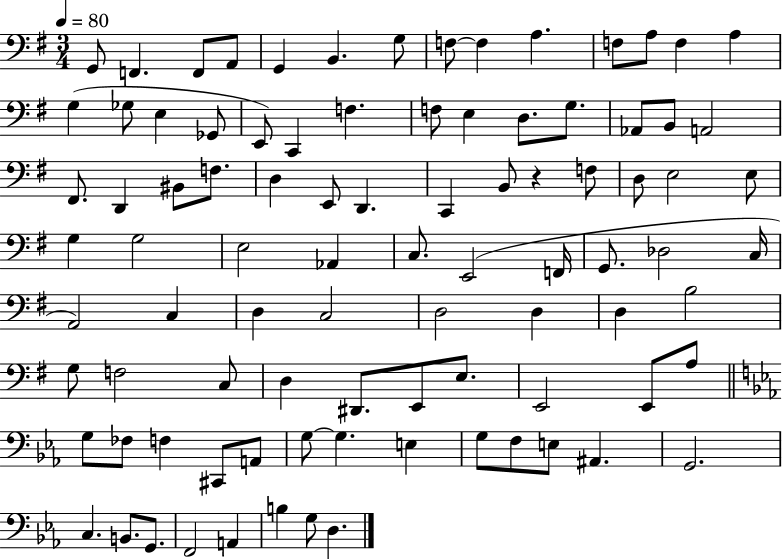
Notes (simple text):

G2/e F2/q. F2/e A2/e G2/q B2/q. G3/e F3/e F3/q A3/q. F3/e A3/e F3/q A3/q G3/q Gb3/e E3/q Gb2/e E2/e C2/q F3/q. F3/e E3/q D3/e. G3/e. Ab2/e B2/e A2/h F#2/e. D2/q B#2/e F3/e. D3/q E2/e D2/q. C2/q B2/e R/q F3/e D3/e E3/h E3/e G3/q G3/h E3/h Ab2/q C3/e. E2/h F2/s G2/e. Db3/h C3/s A2/h C3/q D3/q C3/h D3/h D3/q D3/q B3/h G3/e F3/h C3/e D3/q D#2/e. E2/e E3/e. E2/h E2/e A3/e G3/e Fb3/e F3/q C#2/e A2/e G3/e G3/q. E3/q G3/e F3/e E3/e A#2/q. G2/h. C3/q. B2/e. G2/e. F2/h A2/q B3/q G3/e D3/q.